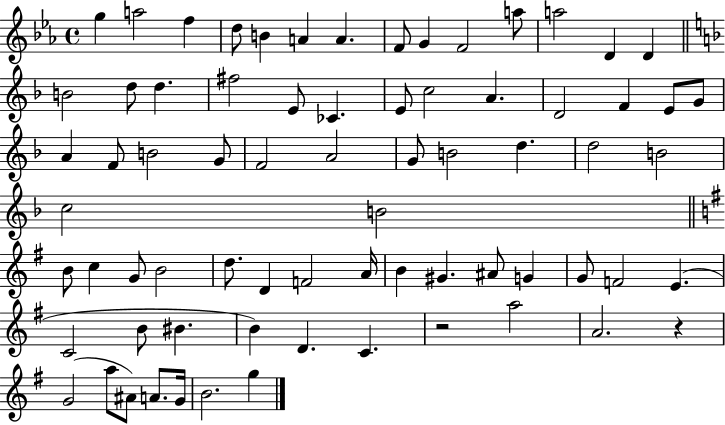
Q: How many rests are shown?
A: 2